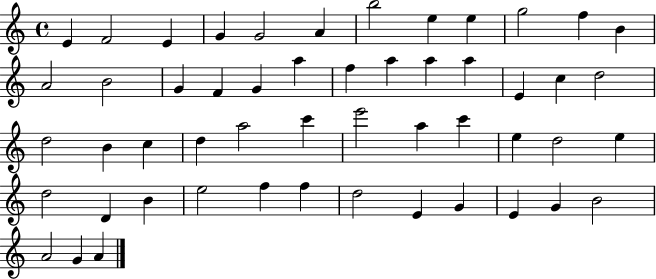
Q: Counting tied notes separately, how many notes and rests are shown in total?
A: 52